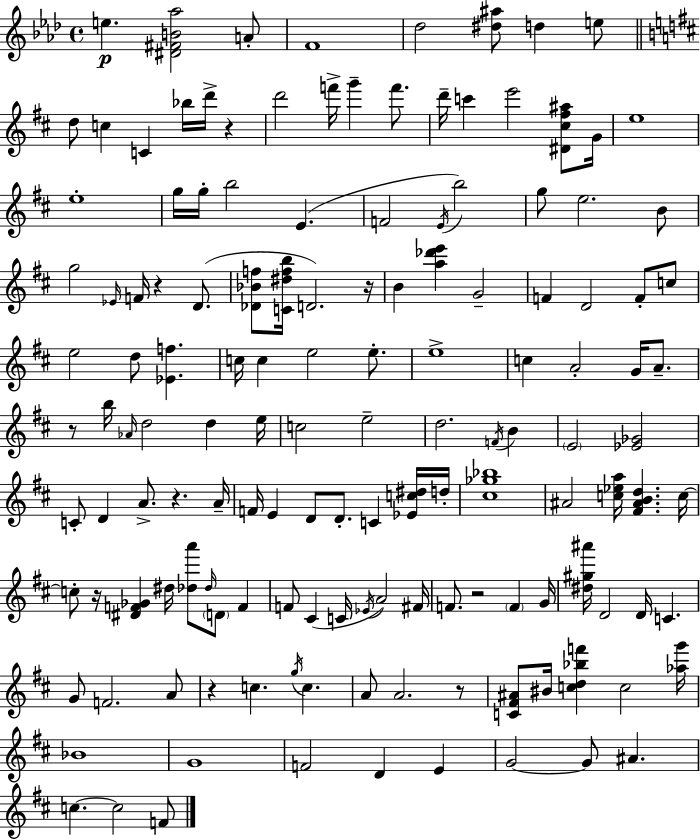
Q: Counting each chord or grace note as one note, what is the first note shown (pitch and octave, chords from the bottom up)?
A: E5